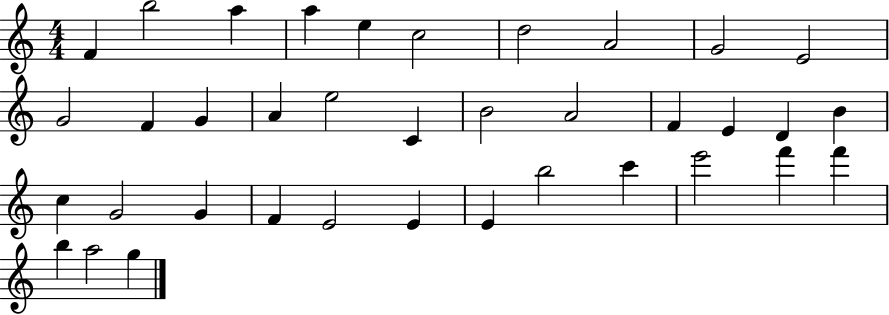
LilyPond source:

{
  \clef treble
  \numericTimeSignature
  \time 4/4
  \key c \major
  f'4 b''2 a''4 | a''4 e''4 c''2 | d''2 a'2 | g'2 e'2 | \break g'2 f'4 g'4 | a'4 e''2 c'4 | b'2 a'2 | f'4 e'4 d'4 b'4 | \break c''4 g'2 g'4 | f'4 e'2 e'4 | e'4 b''2 c'''4 | e'''2 f'''4 f'''4 | \break b''4 a''2 g''4 | \bar "|."
}